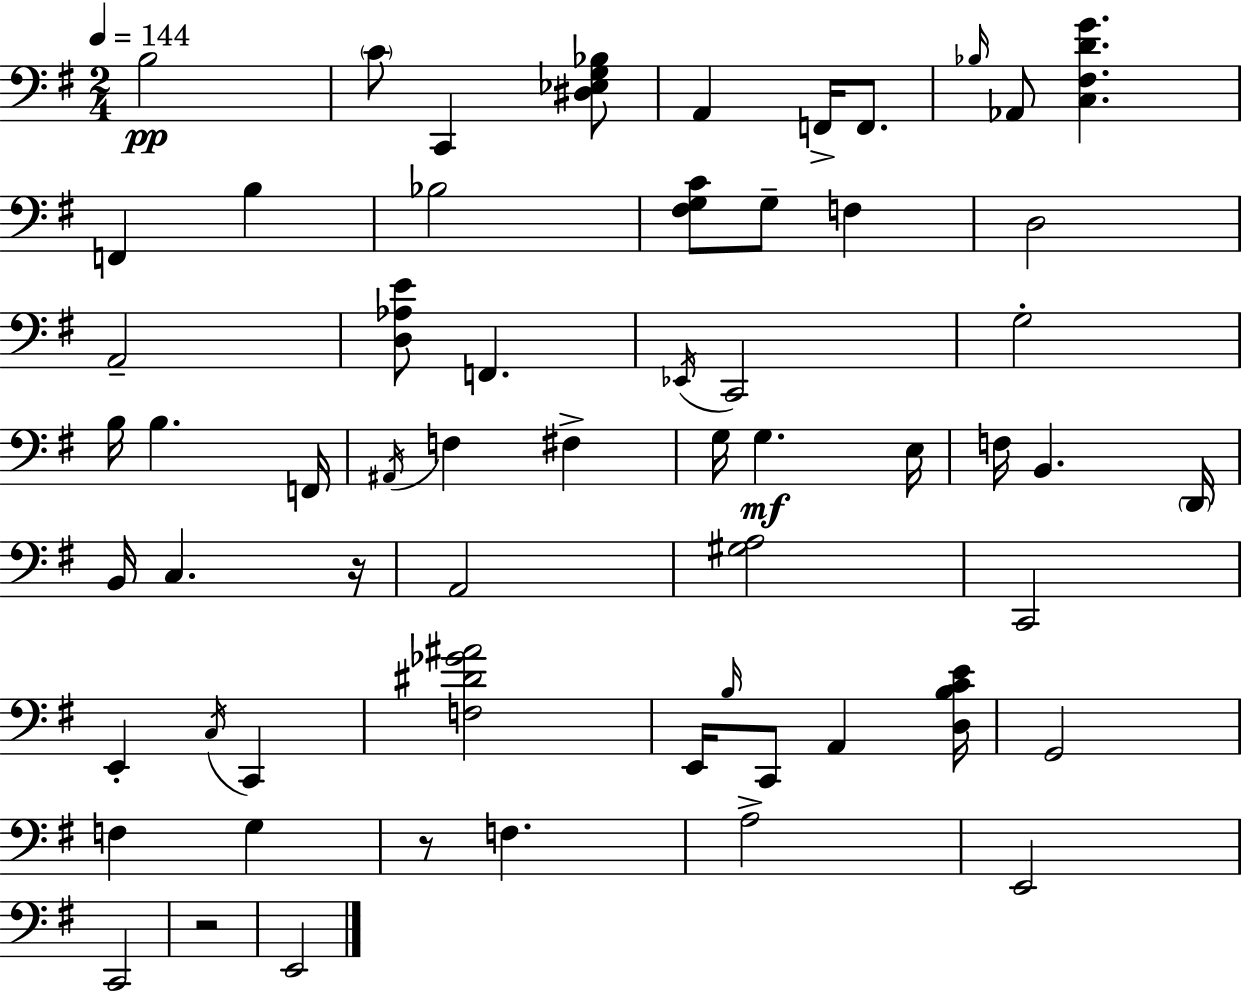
{
  \clef bass
  \numericTimeSignature
  \time 2/4
  \key e \minor
  \tempo 4 = 144
  b2\pp | \parenthesize c'8 c,4 <dis ees g bes>8 | a,4 f,16-> f,8. | \grace { bes16 } aes,8 <c fis d' g'>4. | \break f,4 b4 | bes2 | <fis g c'>8 g8-- f4 | d2 | \break a,2-- | <d aes e'>8 f,4. | \acciaccatura { ees,16 } c,2 | g2-. | \break b16 b4. f,16 | \acciaccatura { ais,16 } f4 fis4-> | g16 g4.\mf e16 | f16 b,4. \parenthesize d,16 | \break b,16 c4. r16 | a,2 | <gis a>2 | c,2 | \break e,4-. \acciaccatura { c16 } c,4 | <f dis' ges' ais'>2 | e,16 \grace { b16 } c,8 a,4 <d b c' e'>16 | g,2 | \break f4 g4 | r8 f4. | a2-> | e,2 | \break c,2 | r2 | e,2 | \bar "|."
}